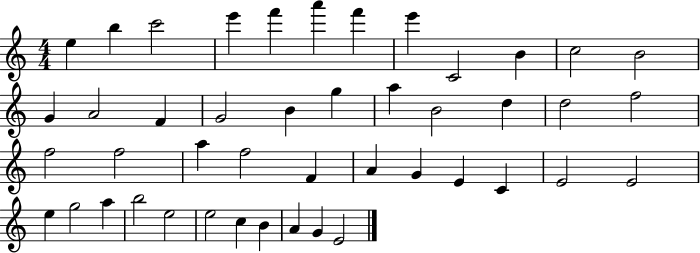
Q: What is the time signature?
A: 4/4